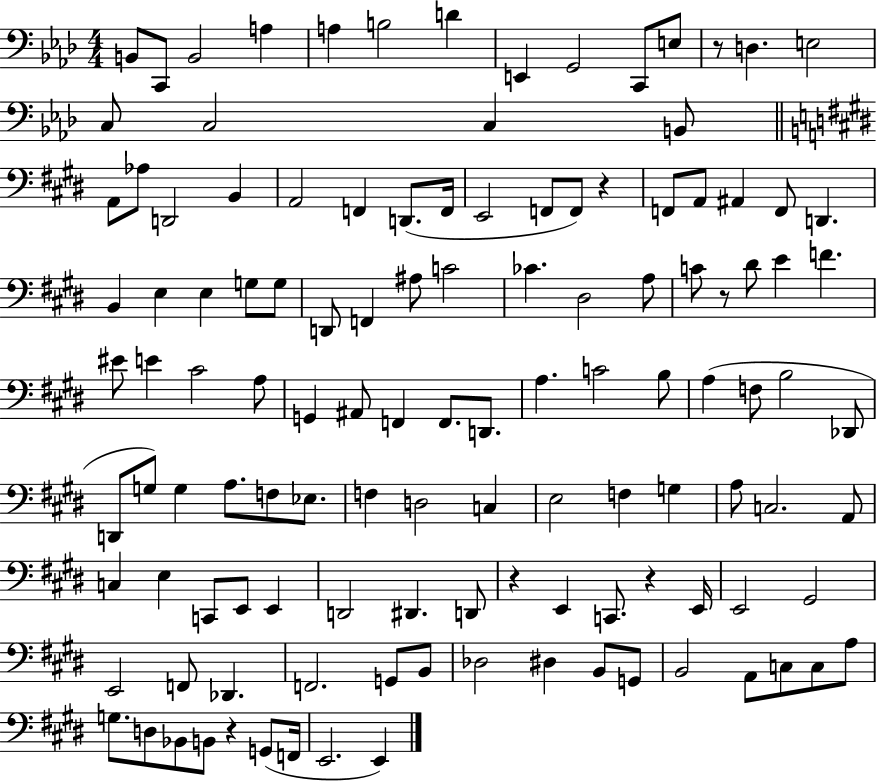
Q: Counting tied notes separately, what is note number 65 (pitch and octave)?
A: Db2